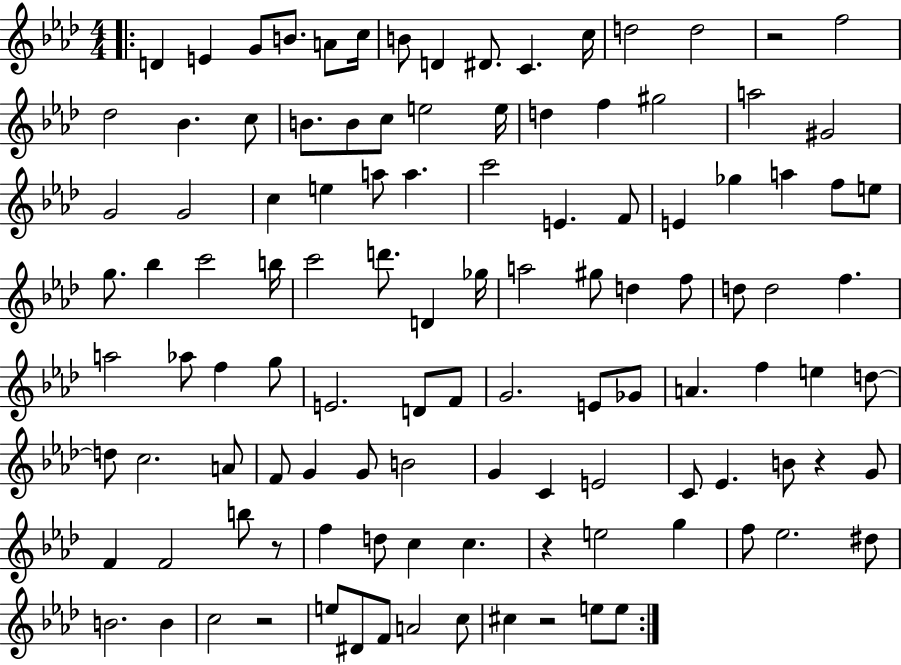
D4/q E4/q G4/e B4/e. A4/e C5/s B4/e D4/q D#4/e. C4/q. C5/s D5/h D5/h R/h F5/h Db5/h Bb4/q. C5/e B4/e. B4/e C5/e E5/h E5/s D5/q F5/q G#5/h A5/h G#4/h G4/h G4/h C5/q E5/q A5/e A5/q. C6/h E4/q. F4/e E4/q Gb5/q A5/q F5/e E5/e G5/e. Bb5/q C6/h B5/s C6/h D6/e. D4/q Gb5/s A5/h G#5/e D5/q F5/e D5/e D5/h F5/q. A5/h Ab5/e F5/q G5/e E4/h. D4/e F4/e G4/h. E4/e Gb4/e A4/q. F5/q E5/q D5/e D5/e C5/h. A4/e F4/e G4/q G4/e B4/h G4/q C4/q E4/h C4/e Eb4/q. B4/e R/q G4/e F4/q F4/h B5/e R/e F5/q D5/e C5/q C5/q. R/q E5/h G5/q F5/e Eb5/h. D#5/e B4/h. B4/q C5/h R/h E5/e D#4/e F4/e A4/h C5/e C#5/q R/h E5/e E5/e